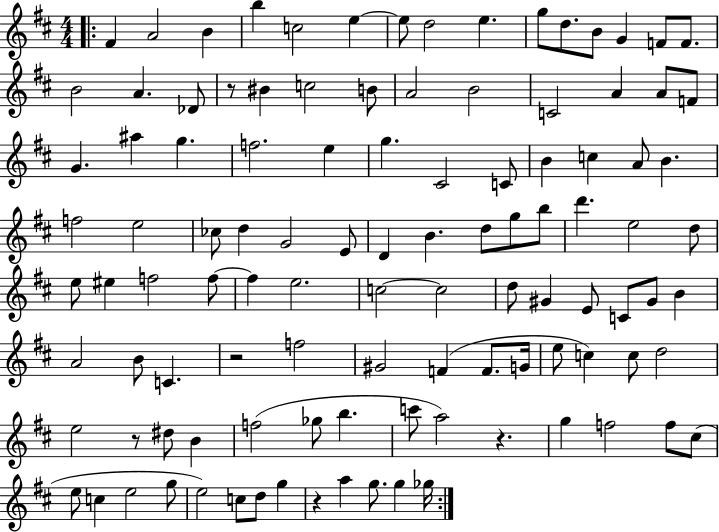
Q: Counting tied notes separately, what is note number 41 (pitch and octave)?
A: E5